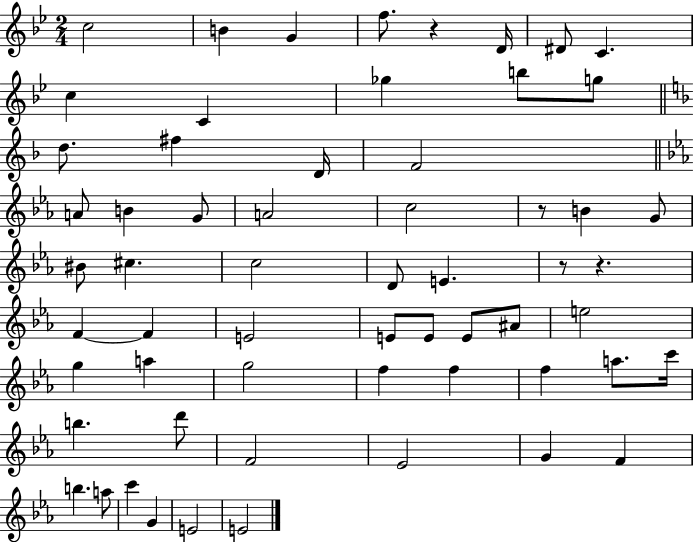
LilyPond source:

{
  \clef treble
  \numericTimeSignature
  \time 2/4
  \key bes \major
  c''2 | b'4 g'4 | f''8. r4 d'16 | dis'8 c'4. | \break c''4 c'4 | ges''4 b''8 g''8 | \bar "||" \break \key f \major d''8. fis''4 d'16 | f'2 | \bar "||" \break \key c \minor a'8 b'4 g'8 | a'2 | c''2 | r8 b'4 g'8 | \break bis'8 cis''4. | c''2 | d'8 e'4. | r8 r4. | \break f'4~ f'4 | e'2 | e'8 e'8 e'8 ais'8 | e''2 | \break g''4 a''4 | g''2 | f''4 f''4 | f''4 a''8. c'''16 | \break b''4. d'''8 | f'2 | ees'2 | g'4 f'4 | \break b''4. a''8 | c'''4 g'4 | e'2 | e'2 | \break \bar "|."
}